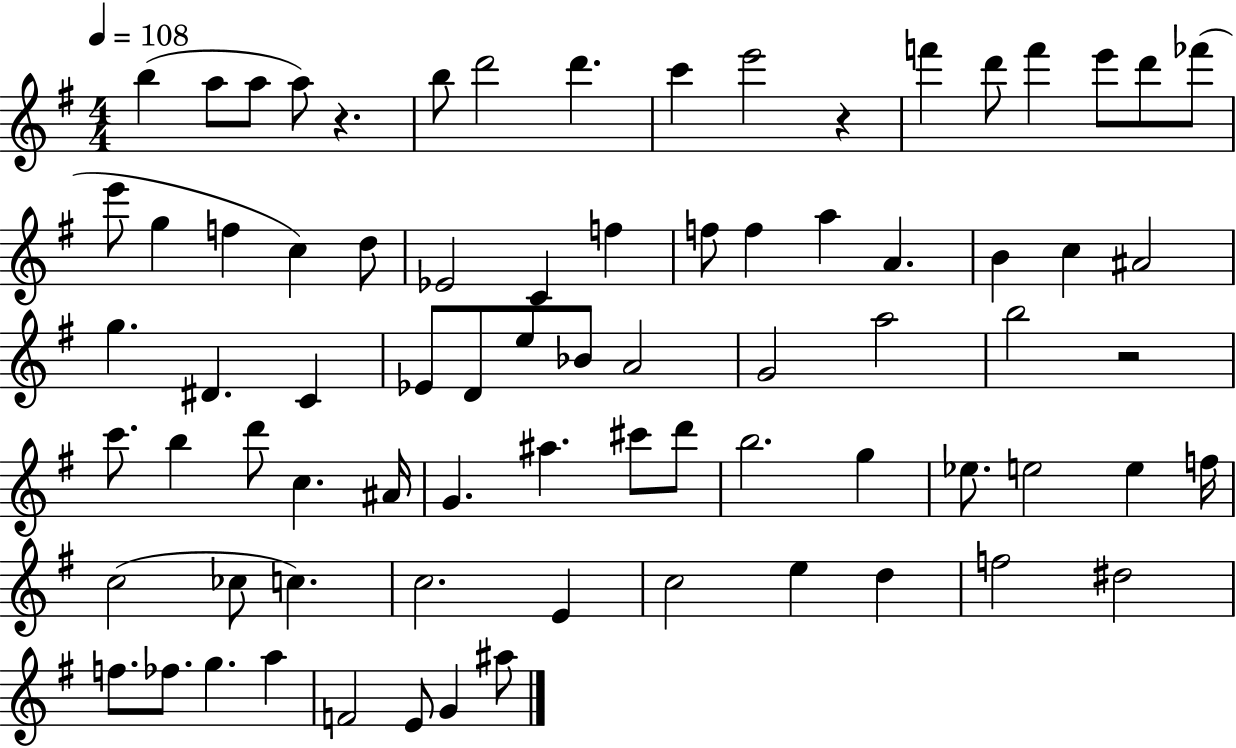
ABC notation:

X:1
T:
M:4/4
L:1/8
Q:1/4=108
K:G
(b2 a a a) z3 | b d'4 d'3 | c'2 e'4 z2 | =f'2 d' =f'2 e' d' (_f' |
e' g2 =f2 c2) d | _E4 C2 =f2 | =f =f2 a2 A3 | B2 c2 ^A4 |
g3 ^D3 C2 | _E D =e _B A4 | G4 a4 | b4 z4 |
c'3/2 b2 d' c3 ^A/2 | G3 ^a3 ^c' d' | b6 g2 | _e3/2 =e4 =e2 =f/2 |
(c4 _c =c3) | c6 E2 | c4 e2 d2 | =f4 ^d4 |
=f3/2 _f3/2 g3 a2 | =F4 E G2 ^a |]